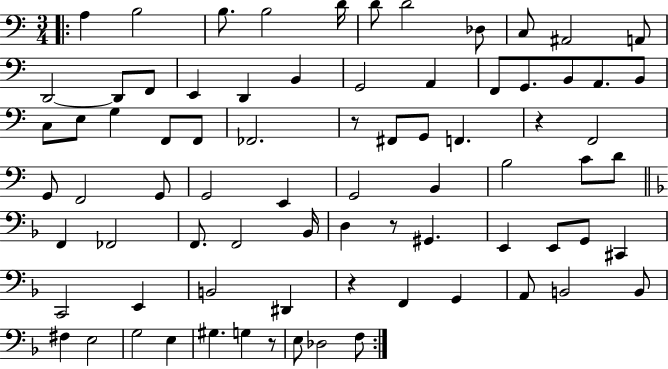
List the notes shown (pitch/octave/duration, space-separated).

A3/q B3/h B3/e. B3/h D4/s D4/e D4/h Db3/e C3/e A#2/h A2/e D2/h D2/e F2/e E2/q D2/q B2/q G2/h A2/q F2/e G2/e. B2/e A2/e. B2/e C3/e E3/e G3/q F2/e F2/e Fb2/h. R/e F#2/e G2/e F2/q. R/q F2/h G2/e F2/h G2/e G2/h E2/q G2/h B2/q B3/h C4/e D4/e F2/q Fb2/h F2/e. F2/h Bb2/s D3/q R/e G#2/q. E2/q E2/e G2/e C#2/q C2/h E2/q B2/h D#2/q R/q F2/q G2/q A2/e B2/h B2/e F#3/q E3/h G3/h E3/q G#3/q. G3/q R/e E3/e Db3/h F3/e